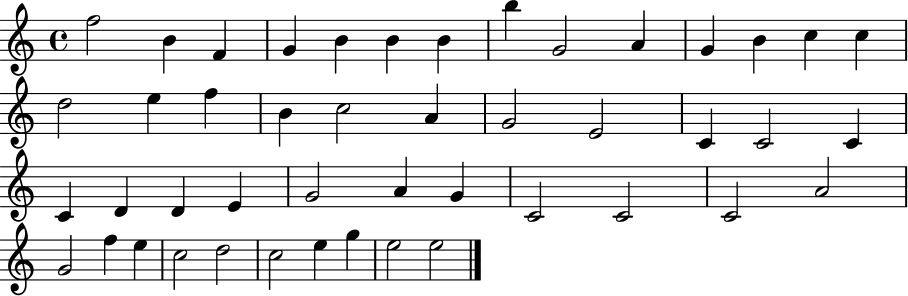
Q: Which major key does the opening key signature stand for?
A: C major